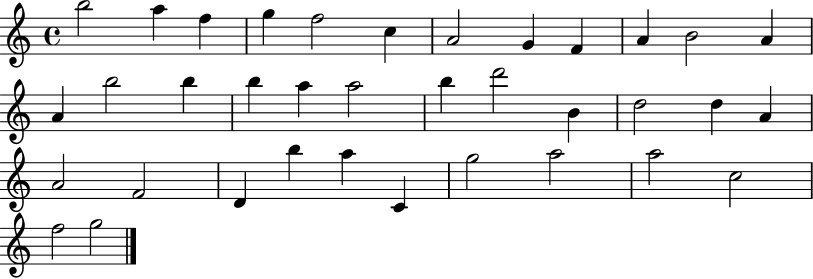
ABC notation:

X:1
T:
M:C
L:1/8
K:C
b4 a2 f2 | g2 f4 c2 | A4 G2 F2 | A2 B4 A2 |
A2 b4 b2 | b2 a2 a4 | b2 d'4 B2 | d4 d2 A2 |
A4 F4 | D2 b2 a2 C2 | g4 a4 | a4 c4 |
f4 g4 |]